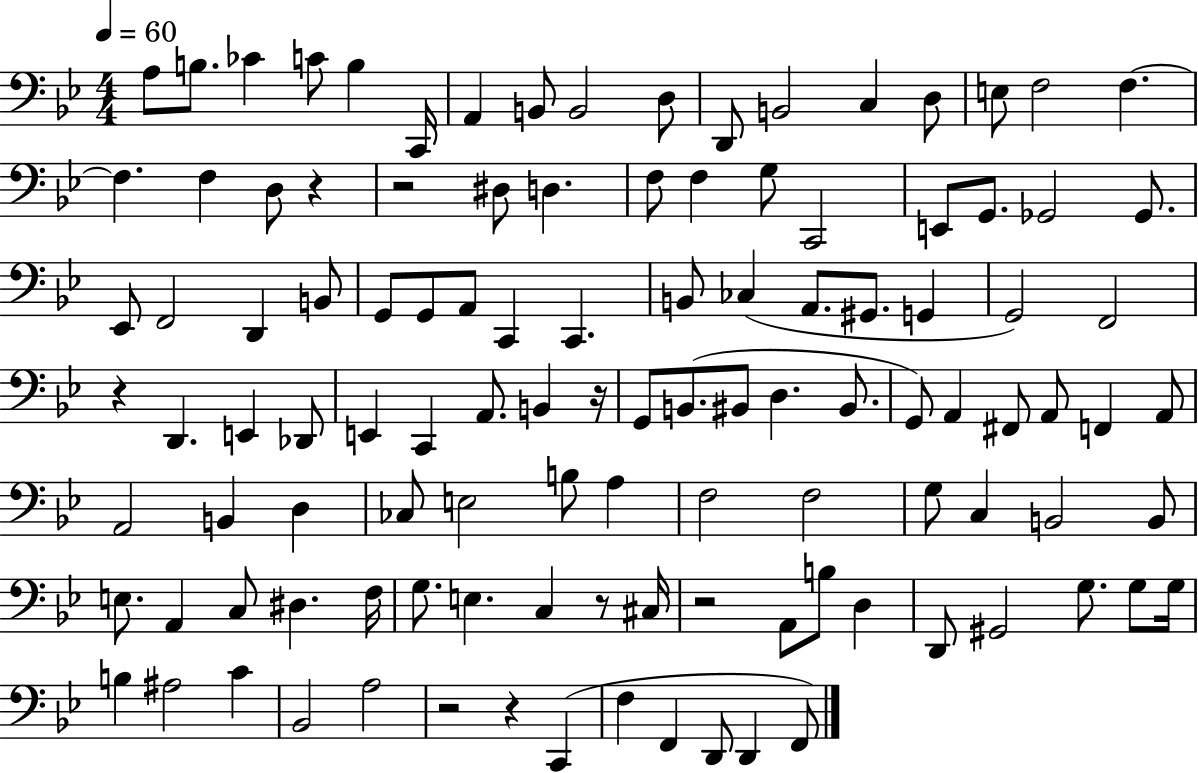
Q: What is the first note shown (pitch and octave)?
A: A3